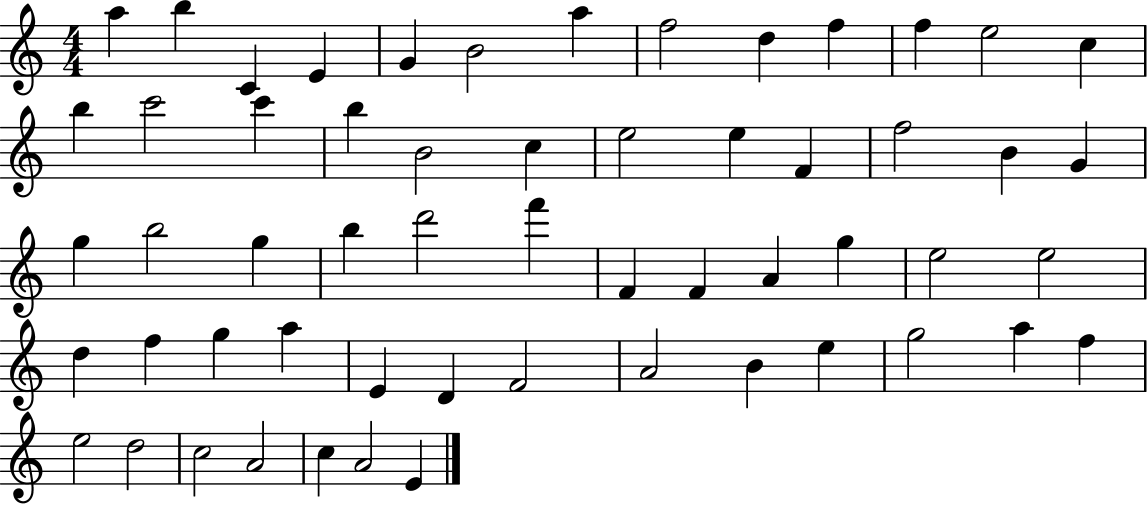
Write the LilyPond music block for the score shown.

{
  \clef treble
  \numericTimeSignature
  \time 4/4
  \key c \major
  a''4 b''4 c'4 e'4 | g'4 b'2 a''4 | f''2 d''4 f''4 | f''4 e''2 c''4 | \break b''4 c'''2 c'''4 | b''4 b'2 c''4 | e''2 e''4 f'4 | f''2 b'4 g'4 | \break g''4 b''2 g''4 | b''4 d'''2 f'''4 | f'4 f'4 a'4 g''4 | e''2 e''2 | \break d''4 f''4 g''4 a''4 | e'4 d'4 f'2 | a'2 b'4 e''4 | g''2 a''4 f''4 | \break e''2 d''2 | c''2 a'2 | c''4 a'2 e'4 | \bar "|."
}